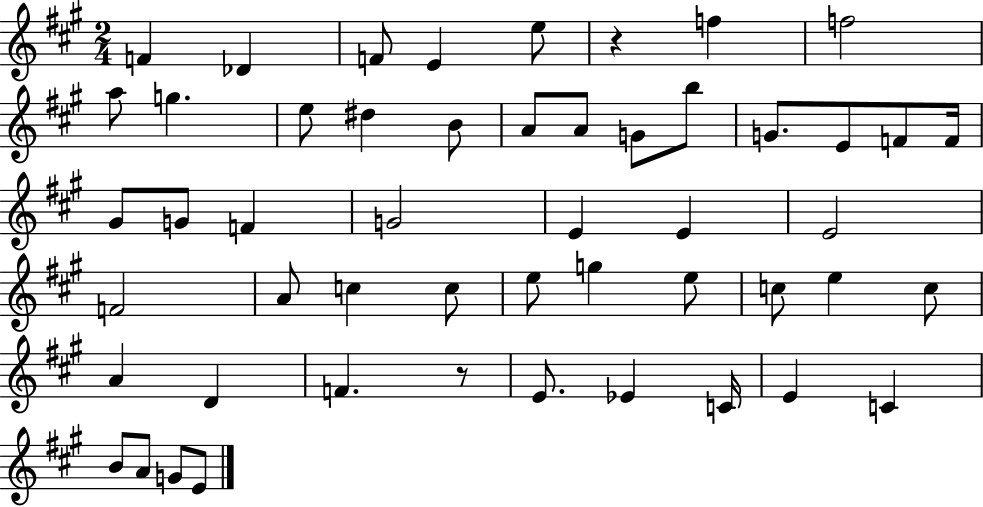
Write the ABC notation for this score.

X:1
T:
M:2/4
L:1/8
K:A
=F2 _D2 | =F E2 e | z2 =f2 | =f4 |
a =g3 | e ^d2 B | A A =G b | =G3/2 E =F =F/2 |
G =G =F2 | =G4 | E2 E2 | E4 |
=F4 | A =c2 =c | e =g2 e | =c e2 =c |
A2 D2 | =F3 z | E3/2 _E2 =C/2 | E2 =C2 |
B A =G E |]